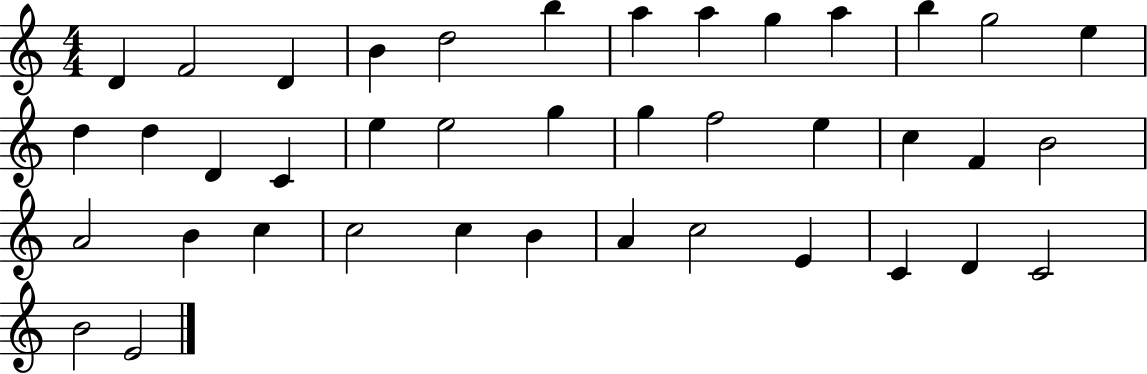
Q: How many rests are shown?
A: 0